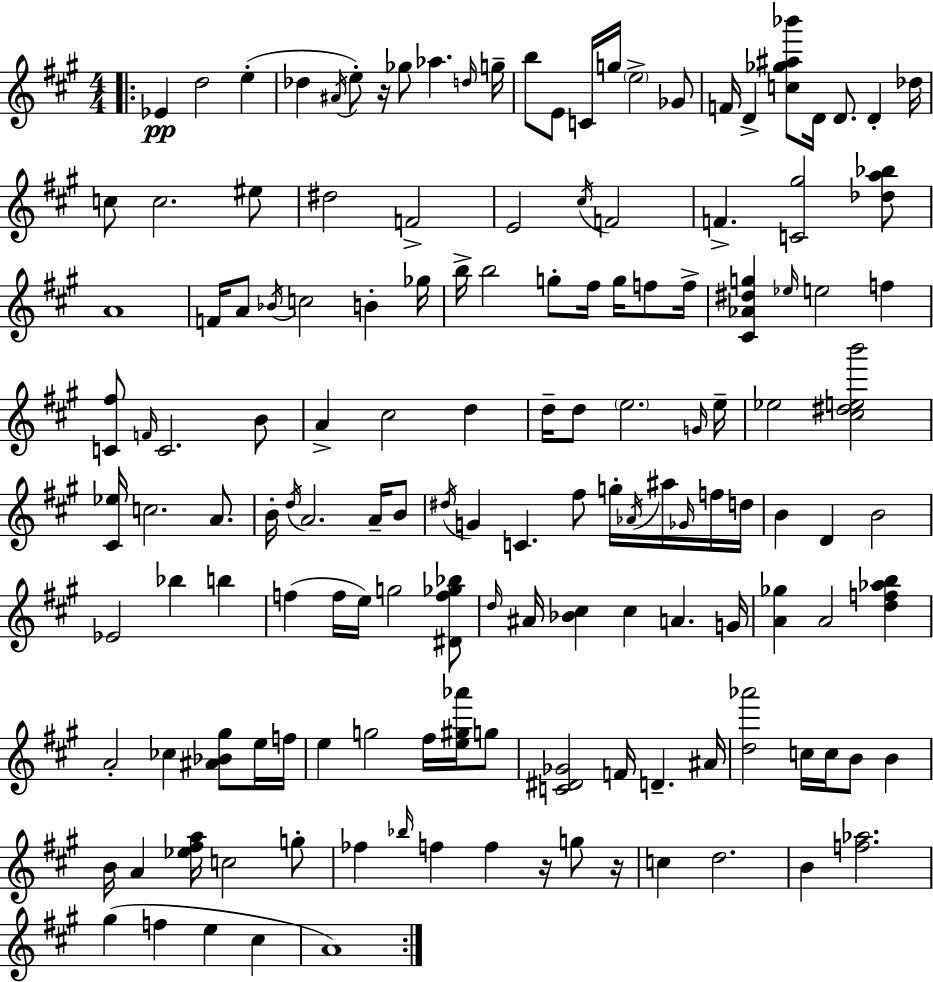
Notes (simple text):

Eb4/q D5/h E5/q Db5/q {A#4/s} E5/e R/s Gb5/e Ab5/q. {D5/s} G5/s B5/e E4/e C4/s G5/s E5/h Gb4/e F4/s D4/q [C5,Gb5,A#5,Bb6]/e D4/s D4/e. D4/q Db5/s C5/e C5/h. E#5/e D#5/h F4/h E4/h {C#5/s} F4/h F4/q. [C4,G#5]/h [Db5,A5,Bb5]/e A4/w F4/s A4/e {Bb4/s} C5/h B4/q Gb5/s B5/s B5/h G5/e F#5/s G5/s F5/e F5/s [C#4,Ab4,D#5,G5]/q {Eb5/s} E5/h F5/q [C4,F#5]/e {F4/s} C4/h. B4/e A4/q C#5/h D5/q D5/s D5/e E5/h. {G4/s} E5/s Eb5/h [C#5,D#5,E5,B6]/h [C#4,Eb5]/s C5/h. A4/e. B4/s {D5/s} A4/h. A4/s B4/e {D#5/s} G4/q C4/q. F#5/e G5/s {Ab4/s} A#5/s {Gb4/s} F5/s D5/s B4/q D4/q B4/h Eb4/h Bb5/q B5/q F5/q F5/s E5/s G5/h [D#4,F5,Gb5,Bb5]/e {D5/s} A#4/s [Bb4,C#5]/q C#5/q A4/q. G4/s [A4,Gb5]/q A4/h [D5,F5,Ab5,B5]/q A4/h Cb5/q [A#4,Bb4,G#5]/e E5/s F5/s E5/q G5/h F#5/s [E5,G#5,Ab6]/s G5/e [C4,D#4,Gb4]/h F4/s D4/q. A#4/s [D5,Ab6]/h C5/s C5/s B4/e B4/q B4/s A4/q [Eb5,F#5,A5]/s C5/h G5/e Fb5/q {Bb5/s} F5/q F5/q R/s G5/e R/s C5/q D5/h. B4/q [F5,Ab5]/h. G#5/q F5/q E5/q C#5/q A4/w